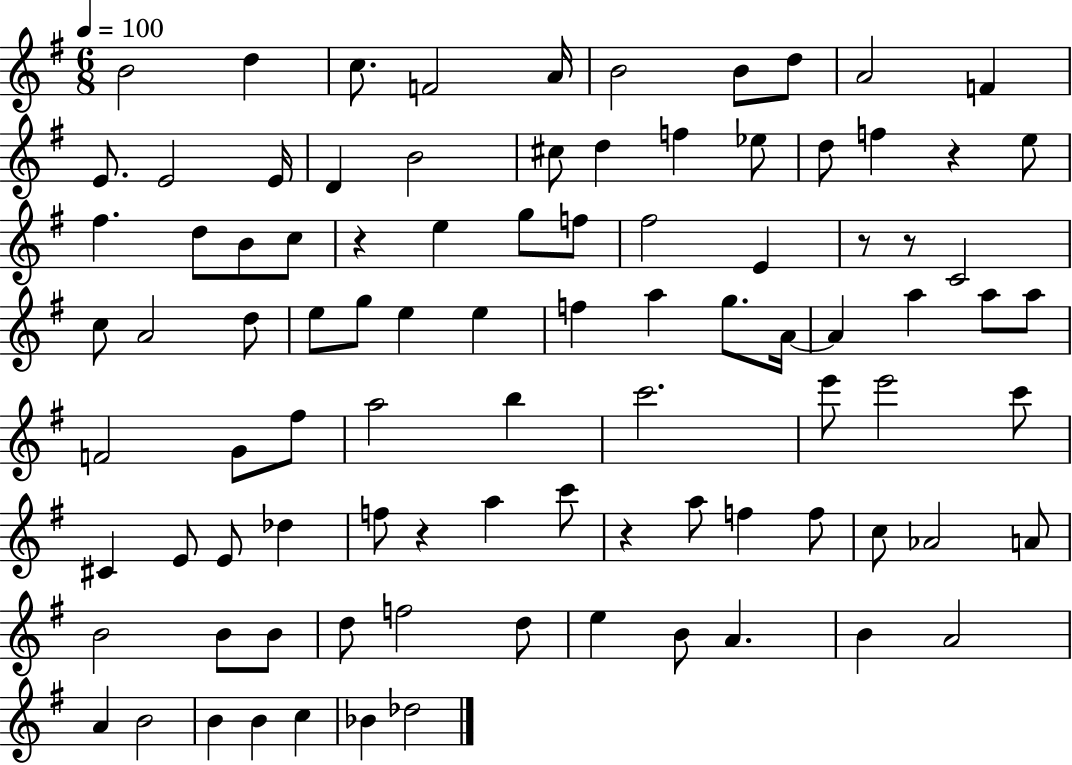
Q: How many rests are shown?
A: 6